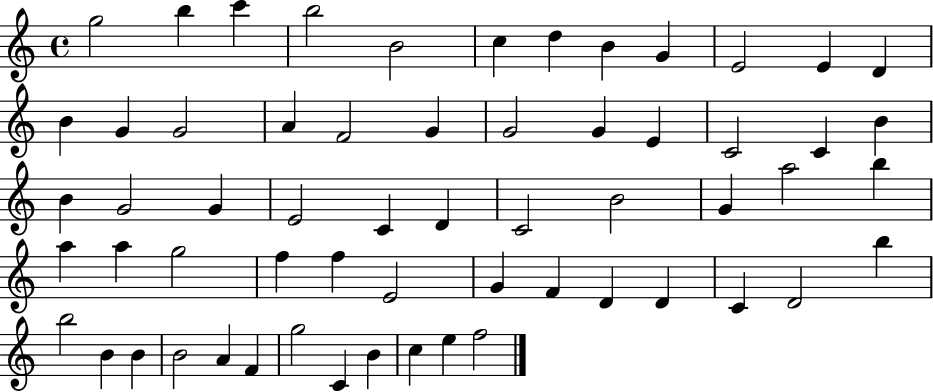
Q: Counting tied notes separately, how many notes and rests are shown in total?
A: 60